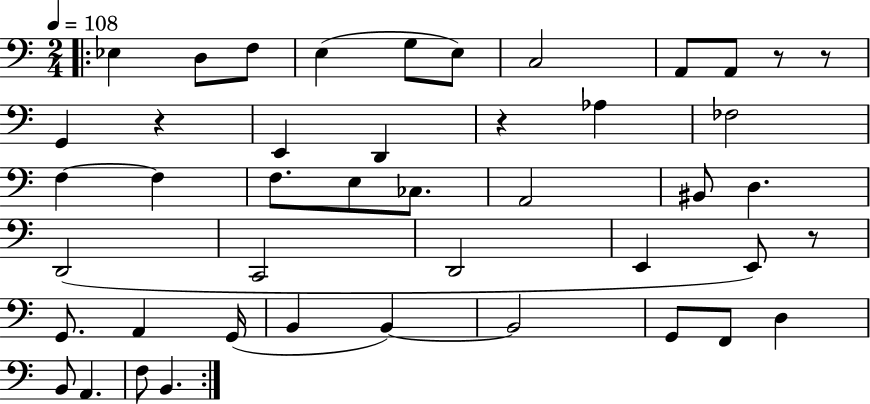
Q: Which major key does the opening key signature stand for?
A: C major